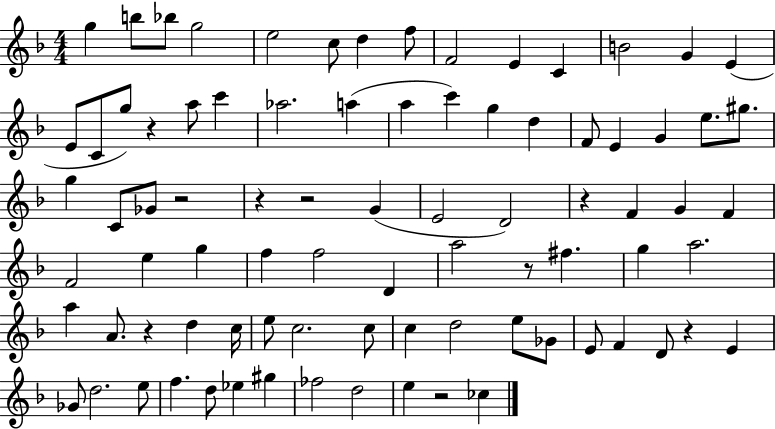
{
  \clef treble
  \numericTimeSignature
  \time 4/4
  \key f \major
  g''4 b''8 bes''8 g''2 | e''2 c''8 d''4 f''8 | f'2 e'4 c'4 | b'2 g'4 e'4( | \break e'8 c'8 g''8) r4 a''8 c'''4 | aes''2. a''4( | a''4 c'''4) g''4 d''4 | f'8 e'4 g'4 e''8. gis''8. | \break g''4 c'8 ges'8 r2 | r4 r2 g'4( | e'2 d'2) | r4 f'4 g'4 f'4 | \break f'2 e''4 g''4 | f''4 f''2 d'4 | a''2 r8 fis''4. | g''4 a''2. | \break a''4 a'8. r4 d''4 c''16 | e''8 c''2. c''8 | c''4 d''2 e''8 ges'8 | e'8 f'4 d'8 r4 e'4 | \break ges'8 d''2. e''8 | f''4. d''8 ees''4 gis''4 | fes''2 d''2 | e''4 r2 ces''4 | \break \bar "|."
}